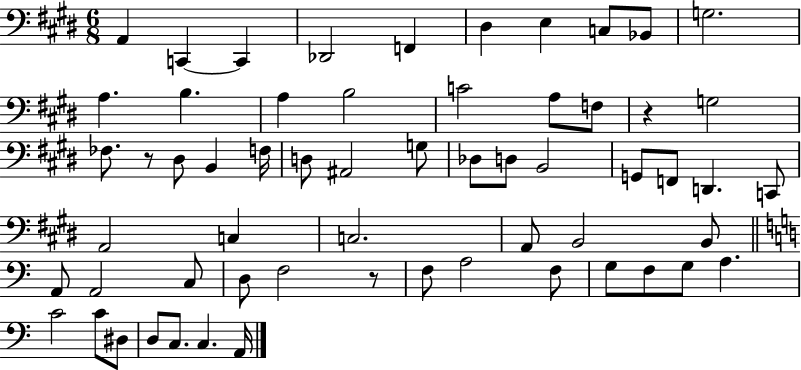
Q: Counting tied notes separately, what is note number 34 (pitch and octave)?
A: C3